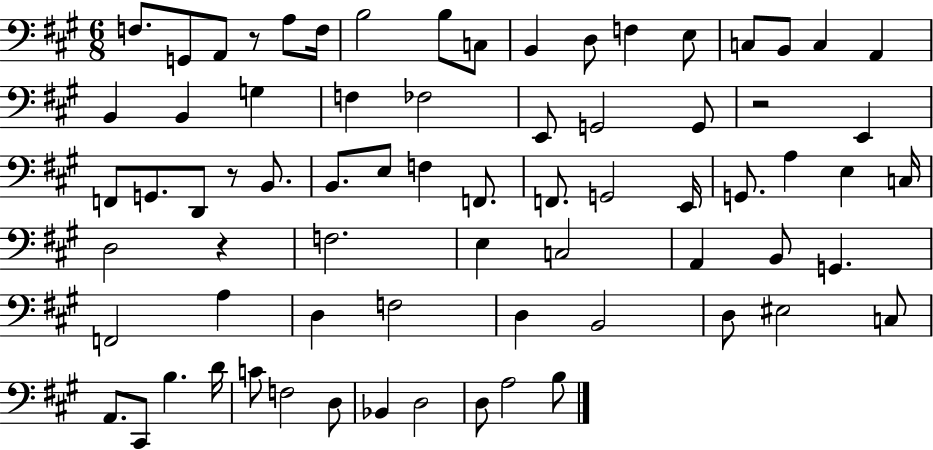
{
  \clef bass
  \numericTimeSignature
  \time 6/8
  \key a \major
  f8. g,8 a,8 r8 a8 f16 | b2 b8 c8 | b,4 d8 f4 e8 | c8 b,8 c4 a,4 | \break b,4 b,4 g4 | f4 fes2 | e,8 g,2 g,8 | r2 e,4 | \break f,8 g,8. d,8 r8 b,8. | b,8. e8 f4 f,8. | f,8. g,2 e,16 | g,8. a4 e4 c16 | \break d2 r4 | f2. | e4 c2 | a,4 b,8 g,4. | \break f,2 a4 | d4 f2 | d4 b,2 | d8 eis2 c8 | \break a,8. cis,8 b4. d'16 | c'8 f2 d8 | bes,4 d2 | d8 a2 b8 | \break \bar "|."
}